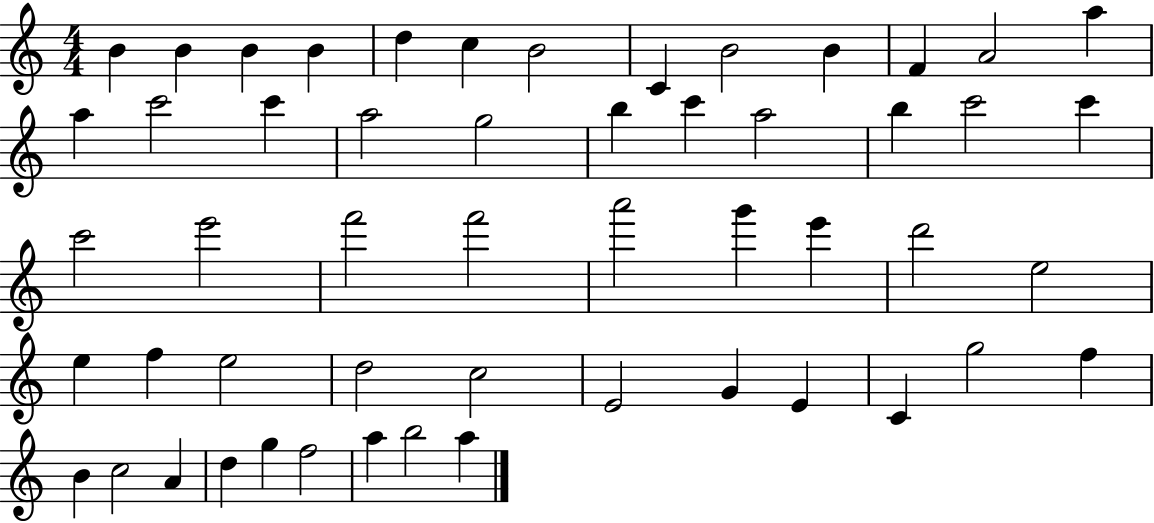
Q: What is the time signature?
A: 4/4